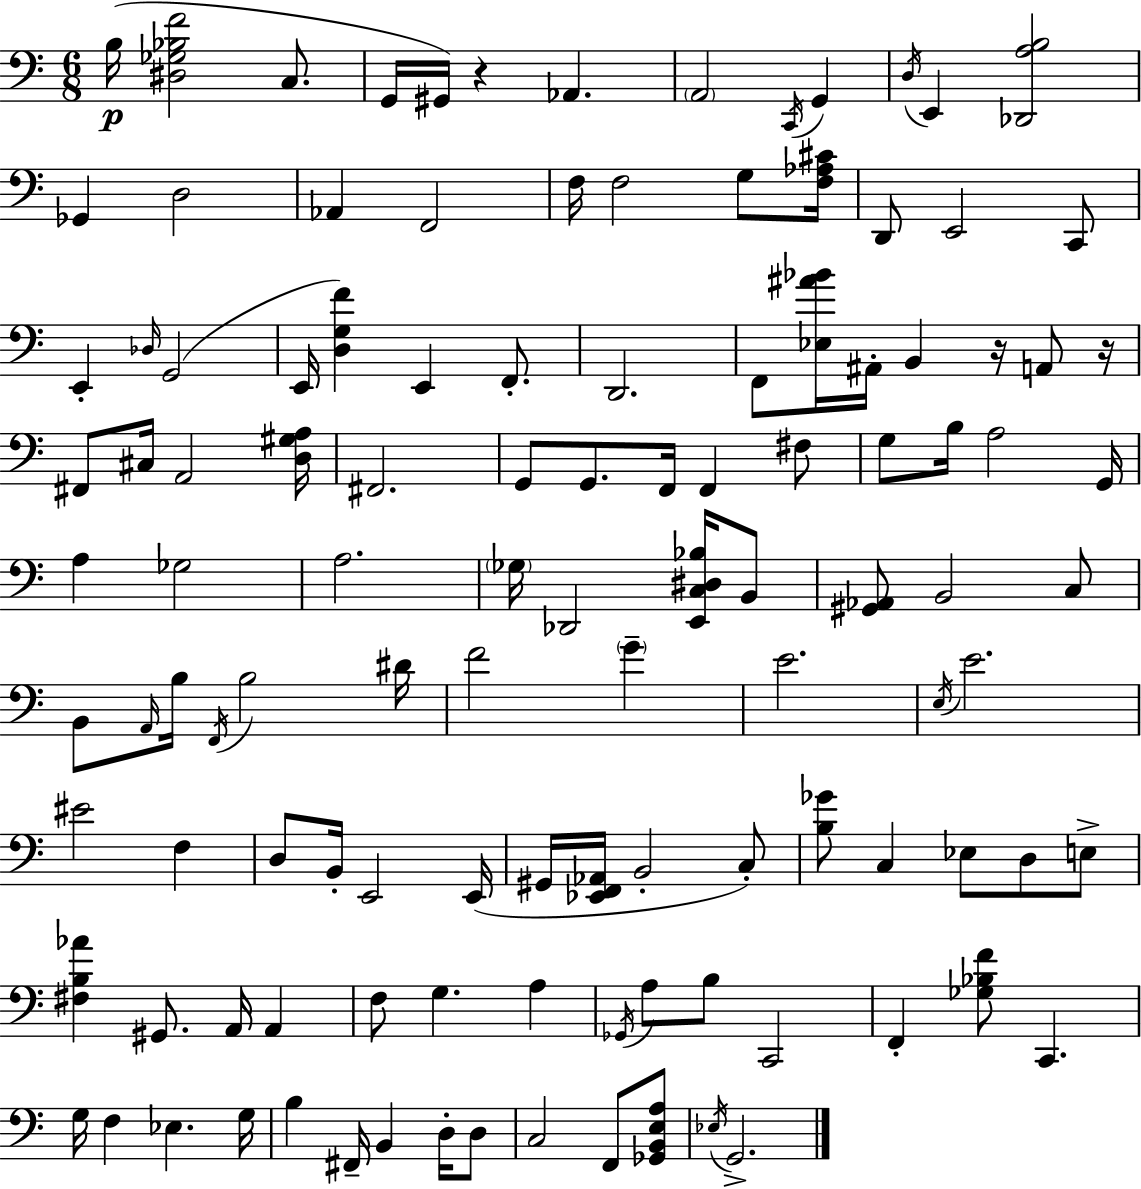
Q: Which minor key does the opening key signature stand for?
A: A minor